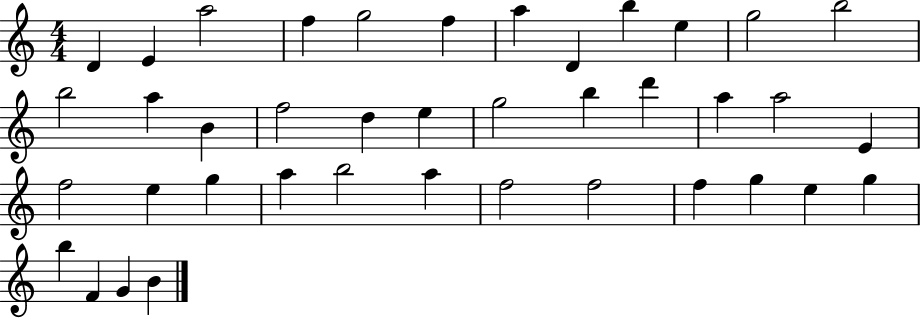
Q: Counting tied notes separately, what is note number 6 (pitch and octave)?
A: F5